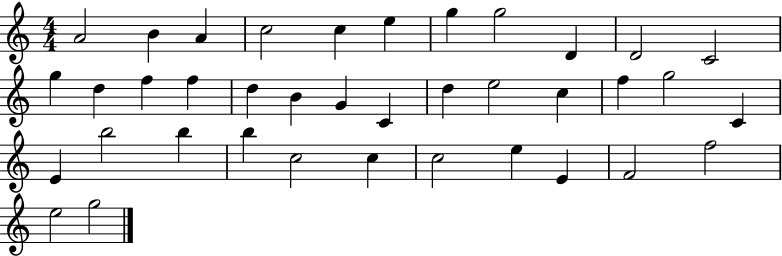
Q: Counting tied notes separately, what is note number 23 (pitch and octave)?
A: F5